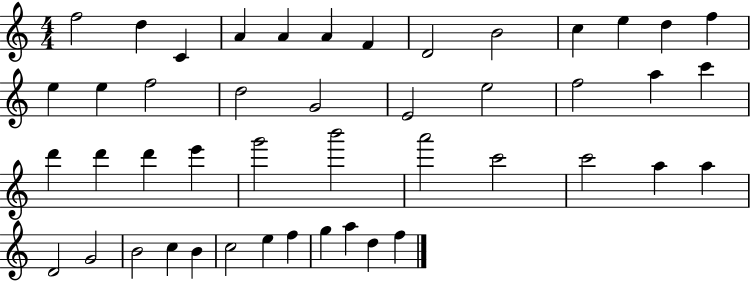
{
  \clef treble
  \numericTimeSignature
  \time 4/4
  \key c \major
  f''2 d''4 c'4 | a'4 a'4 a'4 f'4 | d'2 b'2 | c''4 e''4 d''4 f''4 | \break e''4 e''4 f''2 | d''2 g'2 | e'2 e''2 | f''2 a''4 c'''4 | \break d'''4 d'''4 d'''4 e'''4 | g'''2 b'''2 | a'''2 c'''2 | c'''2 a''4 a''4 | \break d'2 g'2 | b'2 c''4 b'4 | c''2 e''4 f''4 | g''4 a''4 d''4 f''4 | \break \bar "|."
}